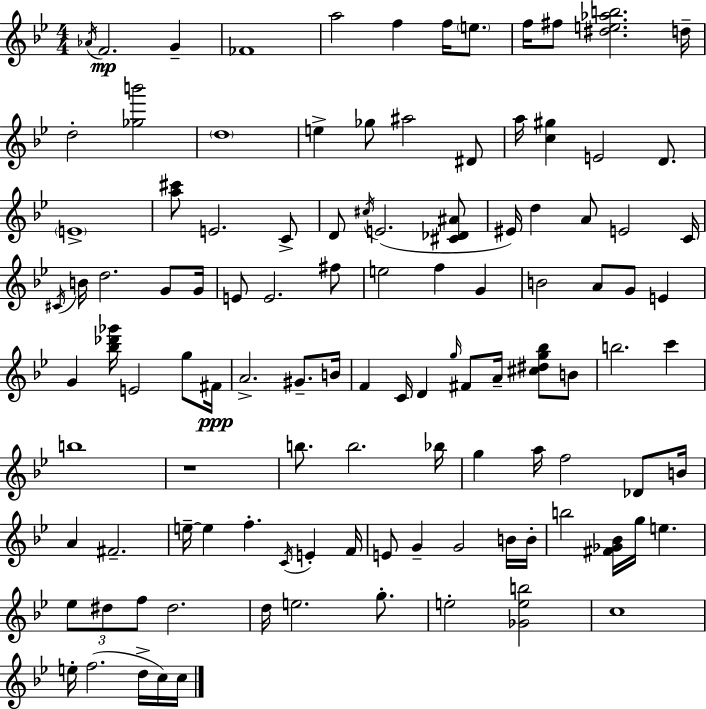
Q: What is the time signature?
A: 4/4